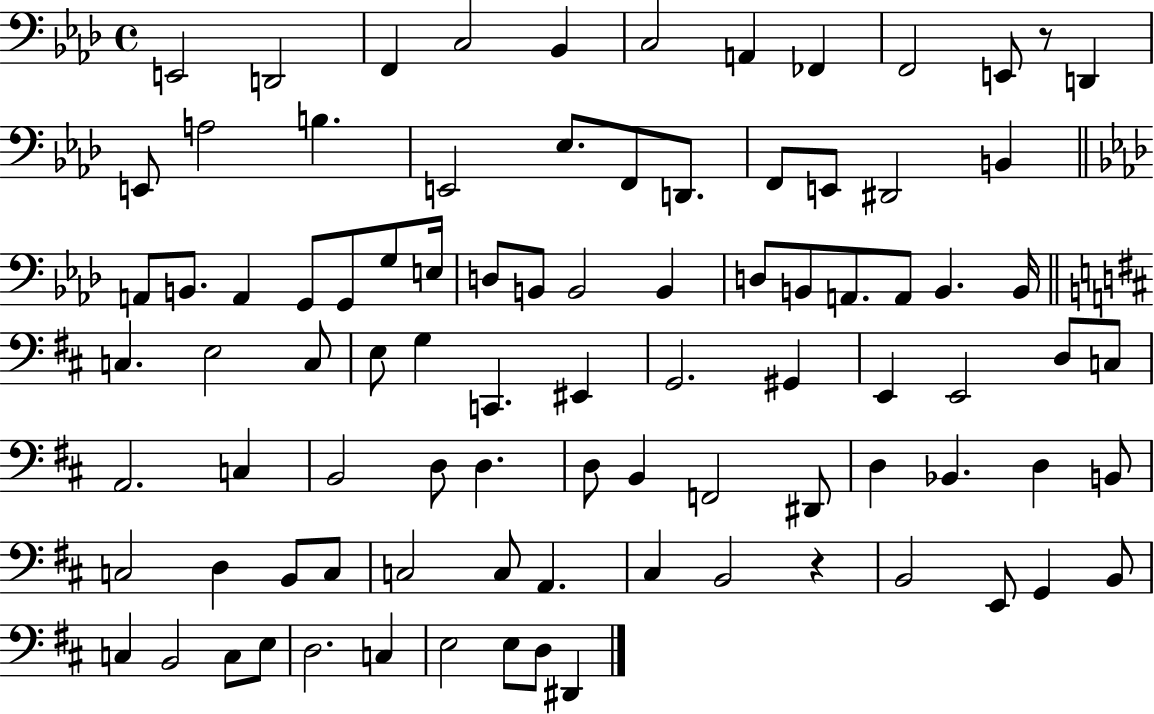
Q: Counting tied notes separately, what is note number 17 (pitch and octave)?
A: F2